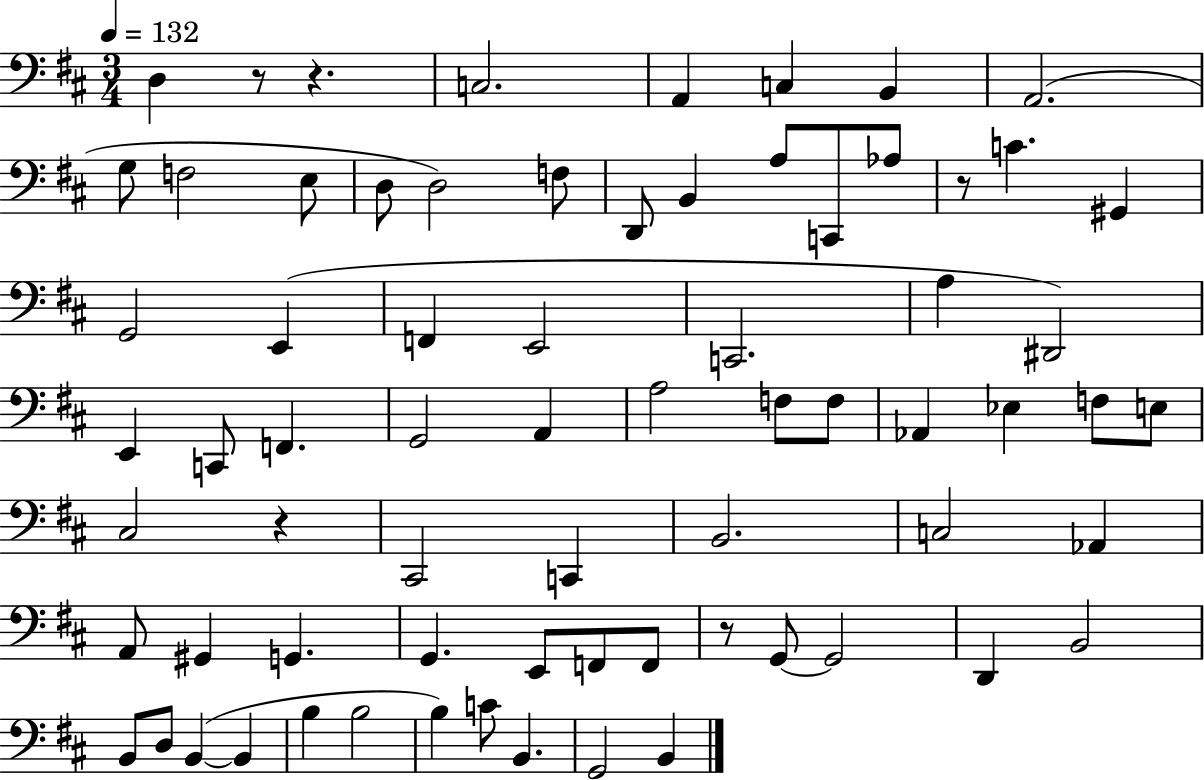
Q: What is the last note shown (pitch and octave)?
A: B2